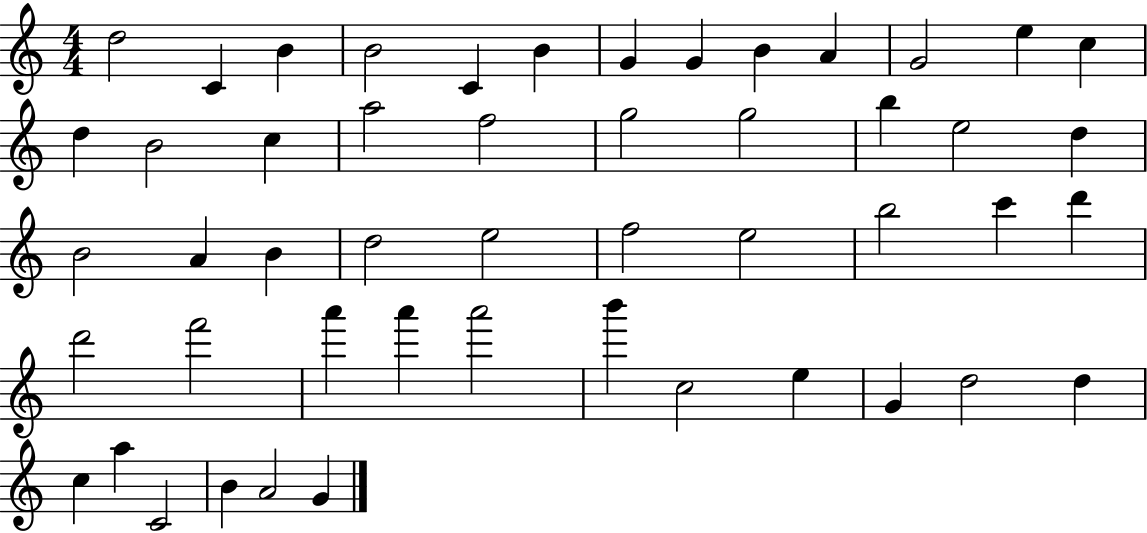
D5/h C4/q B4/q B4/h C4/q B4/q G4/q G4/q B4/q A4/q G4/h E5/q C5/q D5/q B4/h C5/q A5/h F5/h G5/h G5/h B5/q E5/h D5/q B4/h A4/q B4/q D5/h E5/h F5/h E5/h B5/h C6/q D6/q D6/h F6/h A6/q A6/q A6/h B6/q C5/h E5/q G4/q D5/h D5/q C5/q A5/q C4/h B4/q A4/h G4/q